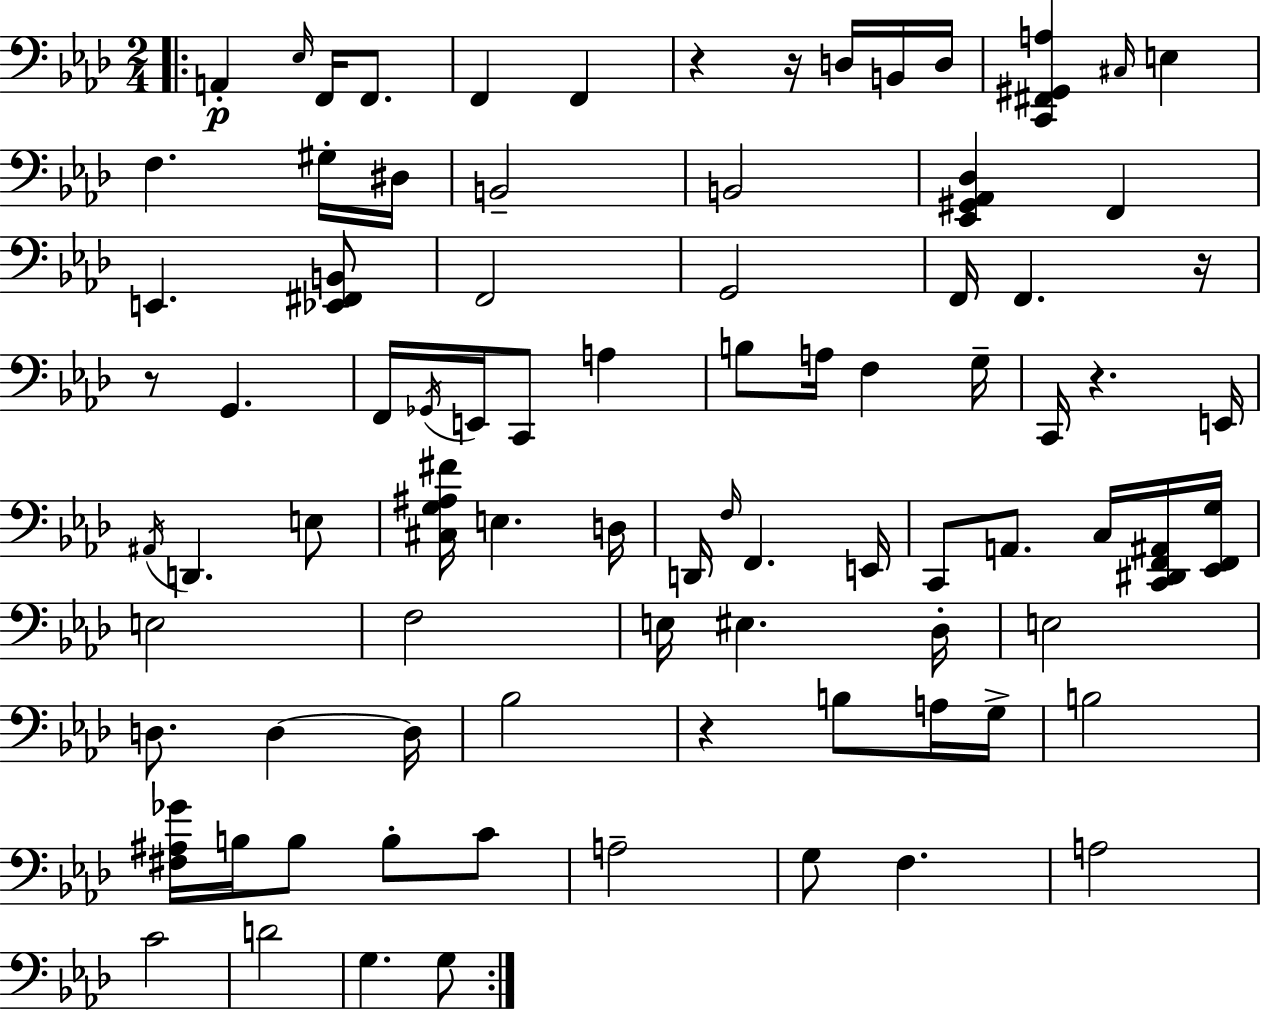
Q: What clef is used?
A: bass